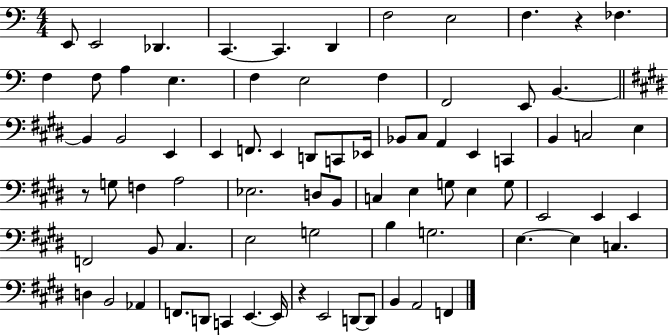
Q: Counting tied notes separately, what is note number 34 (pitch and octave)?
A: C2